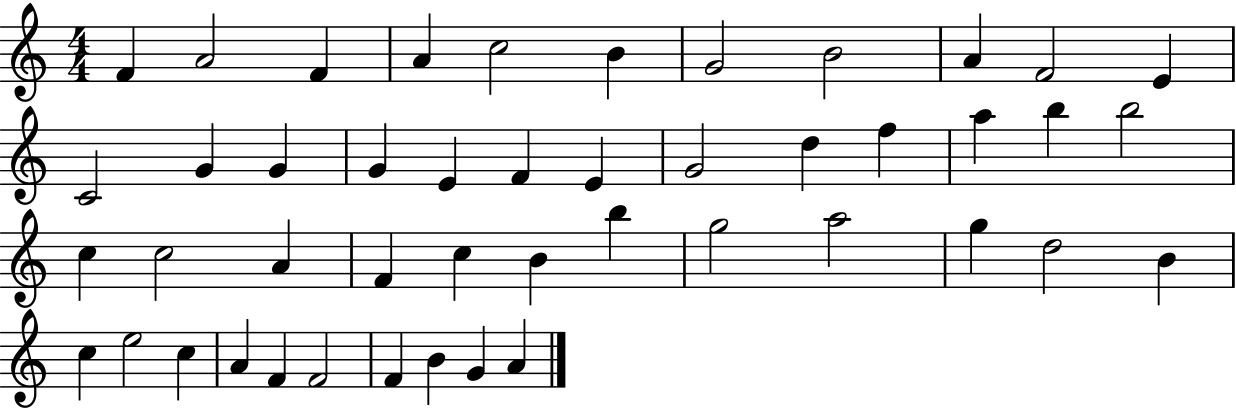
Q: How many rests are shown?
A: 0